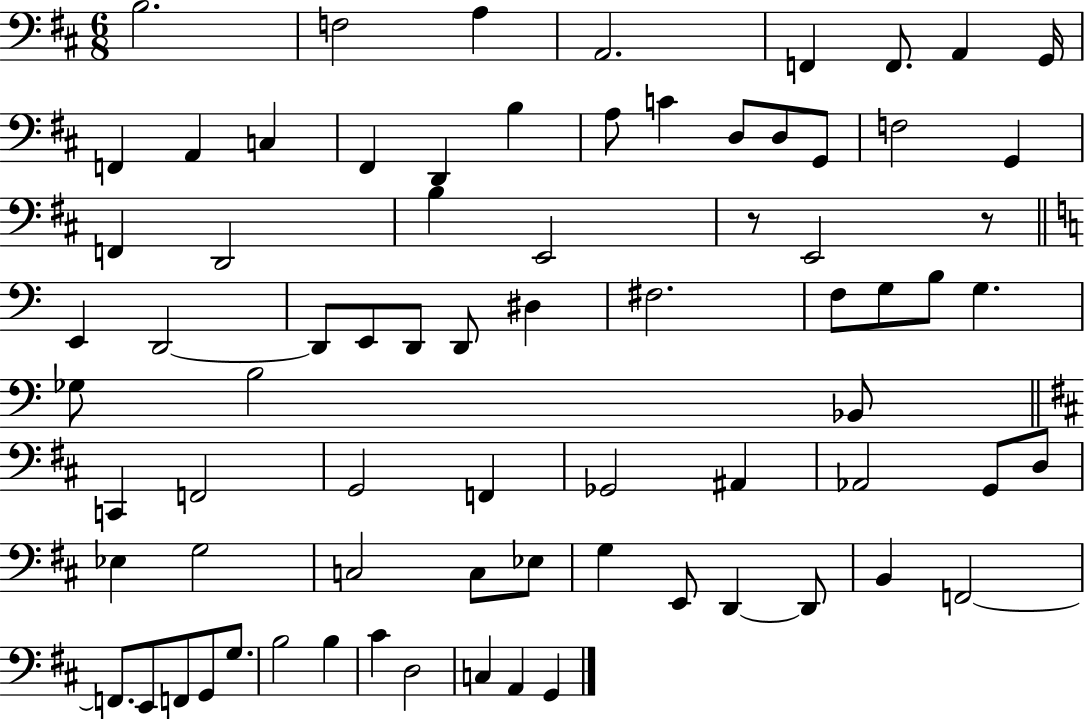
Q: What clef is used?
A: bass